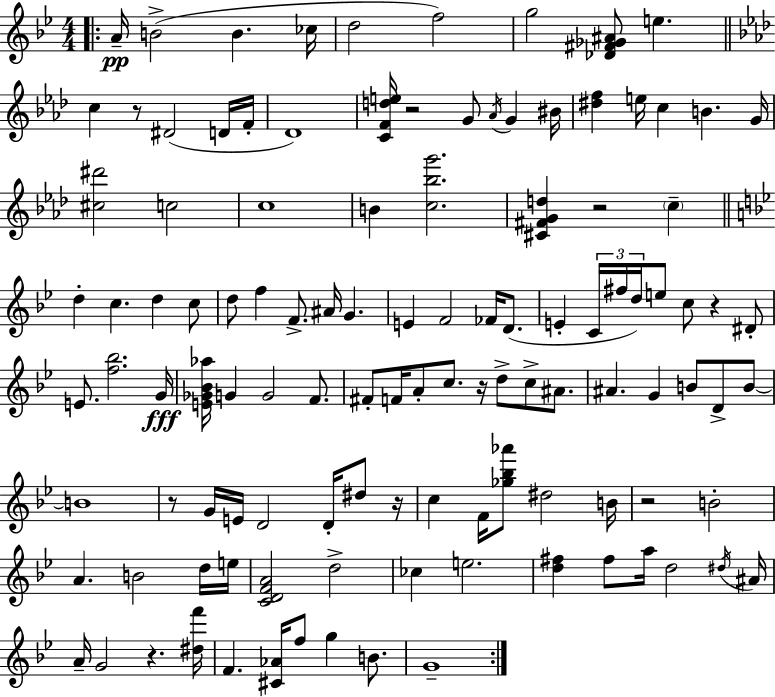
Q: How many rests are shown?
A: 9